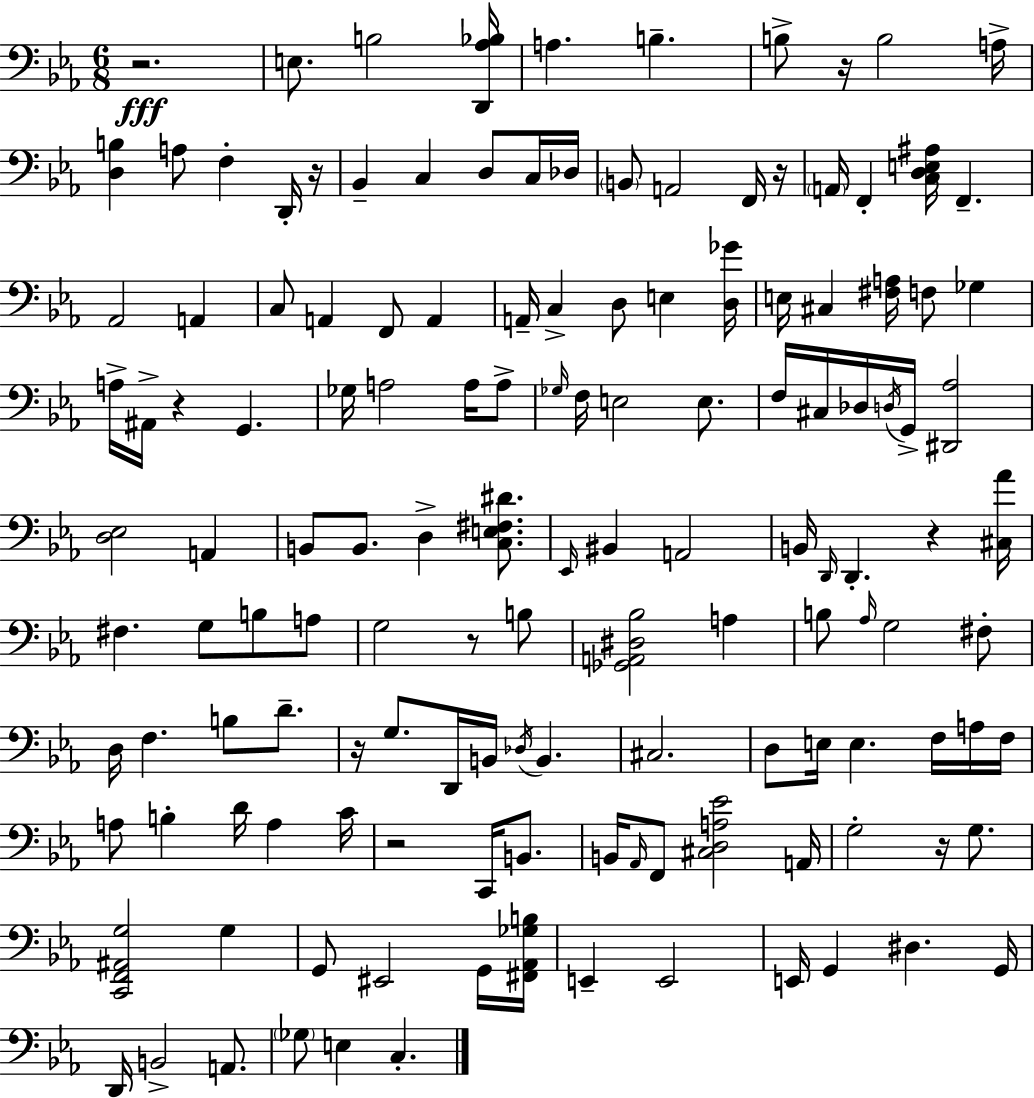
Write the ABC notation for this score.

X:1
T:
M:6/8
L:1/8
K:Eb clef=bass
!fff!z6 | =E,3/2 =B,4 [D,,A,_B,]/2 | =A,3 !tenuto!=B,3 | !accent!=B, z/2 =B,4 !accent!=A,/2 |
[D,=B,]2 =A, .F,2 .D,,/2 z/2 | !tenuto!B,,2 C,2 D, C,/2 _D,/2 | =B,, =A,,4 F,,/2 z/2 | =A,,/2 .F,,2 [C,D,=E,^A,]/2 !tenuto!F,,3 |
A,,4 =A,,2 | C, =A,,2 F,, =A,,2 | !tenuto!=A,,/2 !accent!C,2 D, =E,2 [D,_G]/2 | =E,/2 ^C,2 [^F,=A,]/2 =F, _G,2 |
!accent!=A,/2 !accent!^A,,/2 z2 G,,3 | _G,/2 =A,4 =A,/2 !accent!=A, | {_G,/2} F,/2 =E,4 =E,3/2 | F,/2 ^C,/2 _D,/2 {/=D,/2} !accent!G,,/2 [^D,,A,]4 |
[D,E,]4 =A,,2 | =B,, =B,,3/2 !accent!D,2 [C,=E,^F,^D]3/2 | {E,,/2} ^B,,2 =A,,4 | =B,,/2 {D,,/2} .D,,3 z2 [^C,A]/2 |
^F,3 G, =B, =A, | G,4 z =B, | [_G,,=A,,^D,B,]4 =A,2 | =B, {A,/2} G,4 .^F, |
D,/2 F,3 =B, !tenuto!D3/2 | z/2 G,3/2 D,,/2 =B,,/2 {/_D,/2} =B,,3 | ^C,6 | D, =E,/2 =E,3 F,/2 =A,/2 F,/2 |
=A, .=B,2 D/2 =A,2 C/2 | z4 C,,/2 =B,,3/2 | =B,,/2 {A,,/2} F,, [^C,D,=A,E]4 =A,,/2 | .G,4 z/2 G,3/2 |
[C,,F,,^A,,G,]4 G,2 | G,, ^E,,4 G,,/2 [^F,,A,,_G,=B,]/2 | !tenuto!=E,,2 =E,,4 | =E,,/2 G,,2 ^D,3 G,,/2 |
D,,/2 !accent!=B,,4 =A,,3/2 | _G, =E,2 .C,3 |]